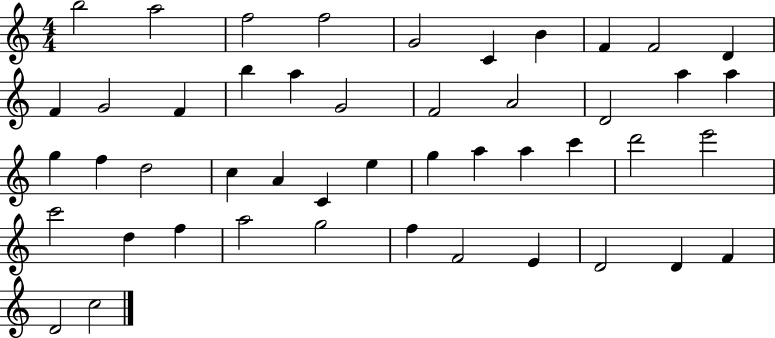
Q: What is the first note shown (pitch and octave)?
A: B5